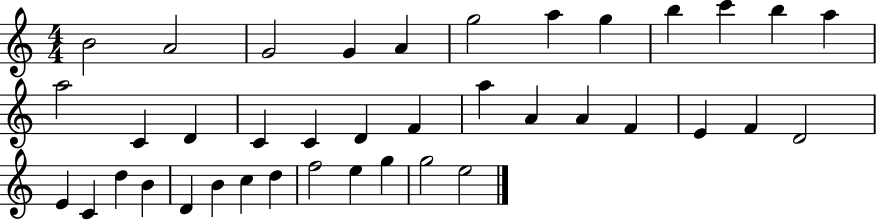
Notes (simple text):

B4/h A4/h G4/h G4/q A4/q G5/h A5/q G5/q B5/q C6/q B5/q A5/q A5/h C4/q D4/q C4/q C4/q D4/q F4/q A5/q A4/q A4/q F4/q E4/q F4/q D4/h E4/q C4/q D5/q B4/q D4/q B4/q C5/q D5/q F5/h E5/q G5/q G5/h E5/h